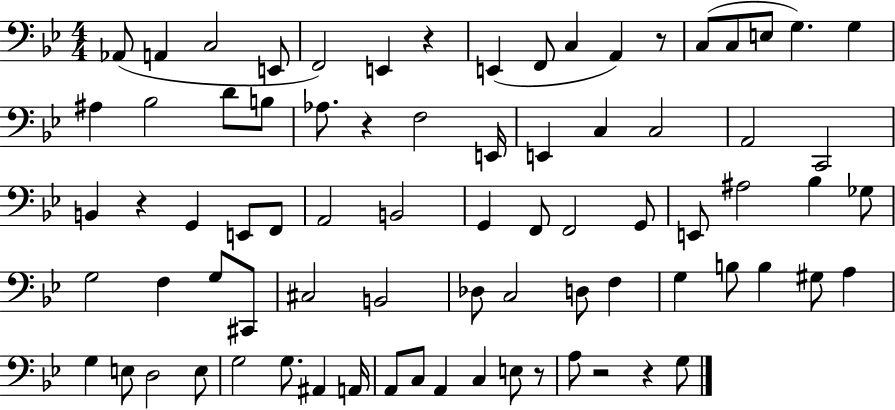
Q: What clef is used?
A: bass